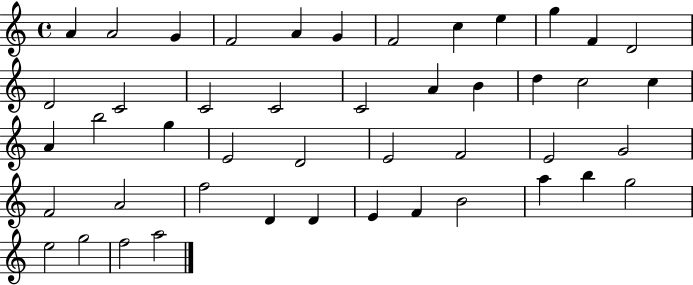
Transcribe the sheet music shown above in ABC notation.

X:1
T:
M:C
L:1/8
K:C
A2 A4 G2 | F4 A2 G2 | F4 c2 e2 | g2 F2 D4 |
D4 C4 | C4 C4 | C4 A2 B2 | d2 c4 c2 |
A2 b4 g2 | E4 D4 | E4 F4 | E4 G4 |
F4 A4 | f4 D2 D2 | E2 F2 B4 | a2 b2 g4 |
e4 g4 | f4 a4 |]